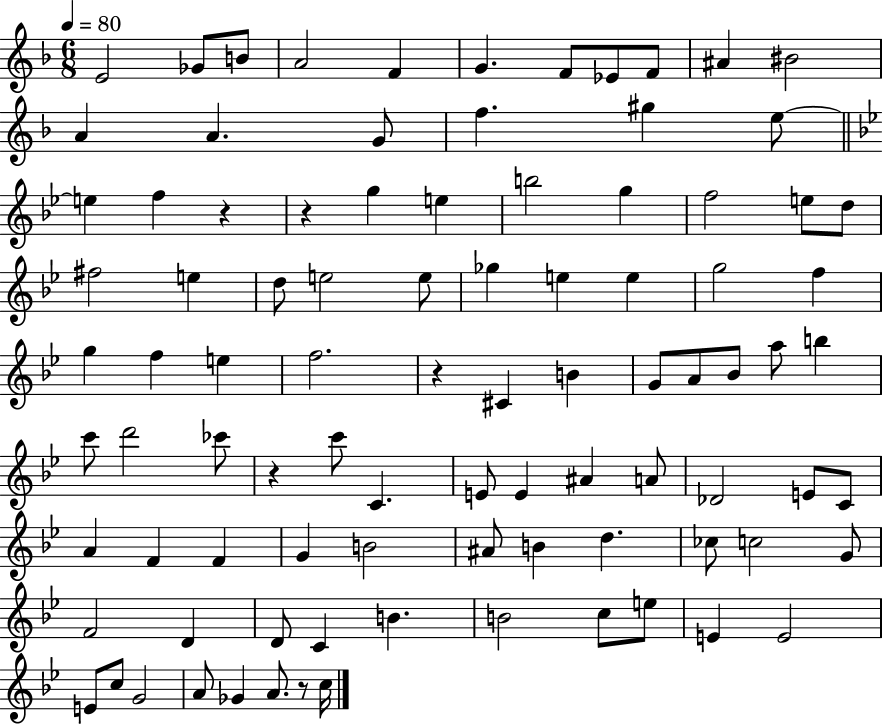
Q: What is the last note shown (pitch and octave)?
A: C5